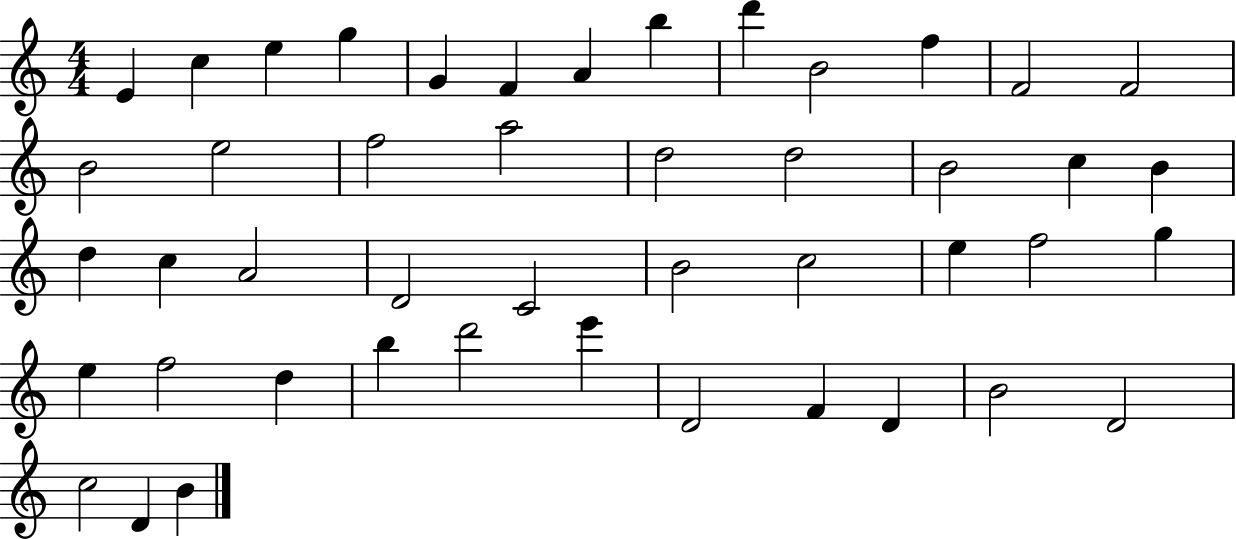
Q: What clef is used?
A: treble